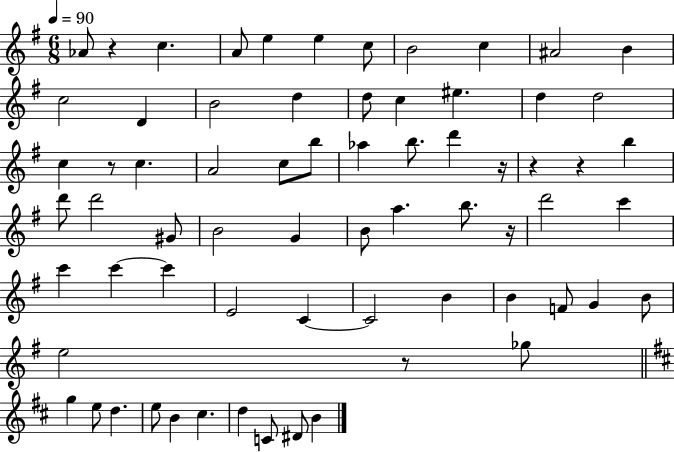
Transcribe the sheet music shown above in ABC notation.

X:1
T:
M:6/8
L:1/8
Q:1/4=90
K:G
_A z2 c3 | A e2 e2 c | B4 c2 | ^A4 B2 |
c4 D2 | B4 d2 | d c2 ^e3 | d2 d4 |
c2 z c3 | A4 c b | _a2 b3/2 d'2 z/2 | z2 z2 b2 |
d' d'4 ^G | B4 G2 | B a3 b3/2 z/2 | d'4 c'2 |
c'2 c'2- c'2 | E4 C2- | C4 B2 | B2 =F G2 B |
e4 z _g ||
K:Bm
g2 e d3 | e B2 c3 | d2 =C ^D B2 |]